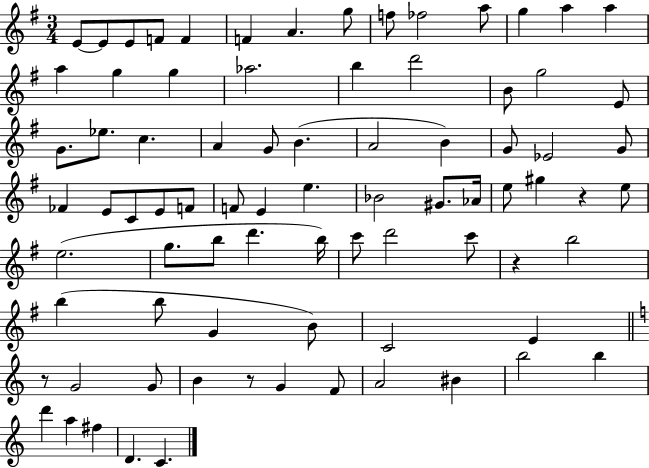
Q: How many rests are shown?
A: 4